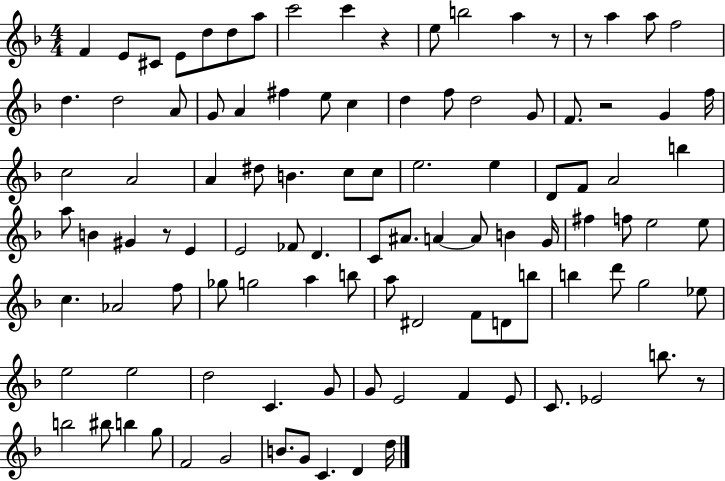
{
  \clef treble
  \numericTimeSignature
  \time 4/4
  \key f \major
  f'4 e'8 cis'8 e'8 d''8 d''8 a''8 | c'''2 c'''4 r4 | e''8 b''2 a''4 r8 | r8 a''4 a''8 f''2 | \break d''4. d''2 a'8 | g'8 a'4 fis''4 e''8 c''4 | d''4 f''8 d''2 g'8 | f'8. r2 g'4 f''16 | \break c''2 a'2 | a'4 dis''8 b'4. c''8 c''8 | e''2. e''4 | d'8 f'8 a'2 b''4 | \break a''8 b'4 gis'4 r8 e'4 | e'2 fes'8 d'4. | c'8 ais'8. a'4~ a'8 b'4 g'16 | fis''4 f''8 e''2 e''8 | \break c''4. aes'2 f''8 | ges''8 g''2 a''4 b''8 | a''8 dis'2 f'8 d'8 b''8 | b''4 d'''8 g''2 ees''8 | \break e''2 e''2 | d''2 c'4. g'8 | g'8 e'2 f'4 e'8 | c'8. ees'2 b''8. r8 | \break b''2 bis''8 b''4 g''8 | f'2 g'2 | b'8. g'8 c'4. d'4 d''16 | \bar "|."
}